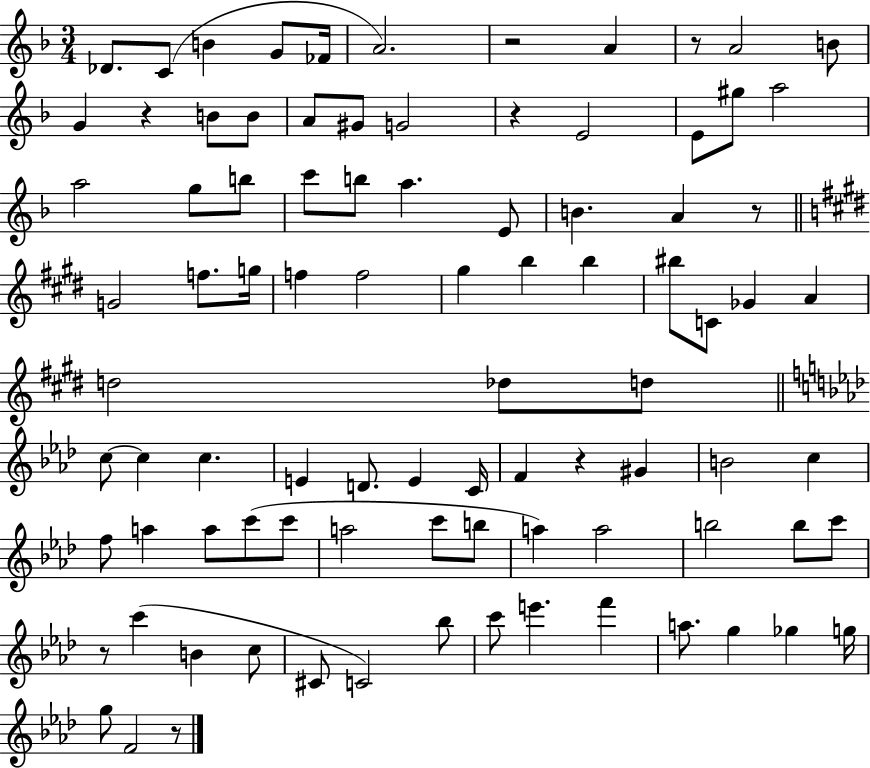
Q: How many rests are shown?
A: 8